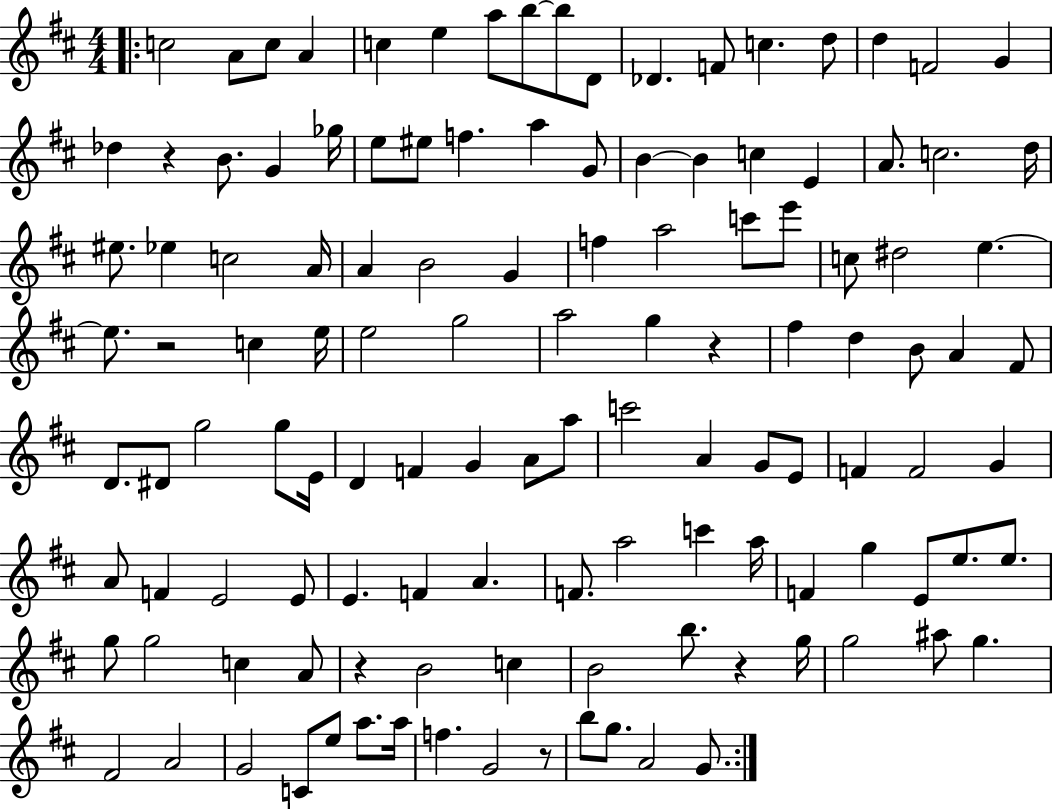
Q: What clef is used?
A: treble